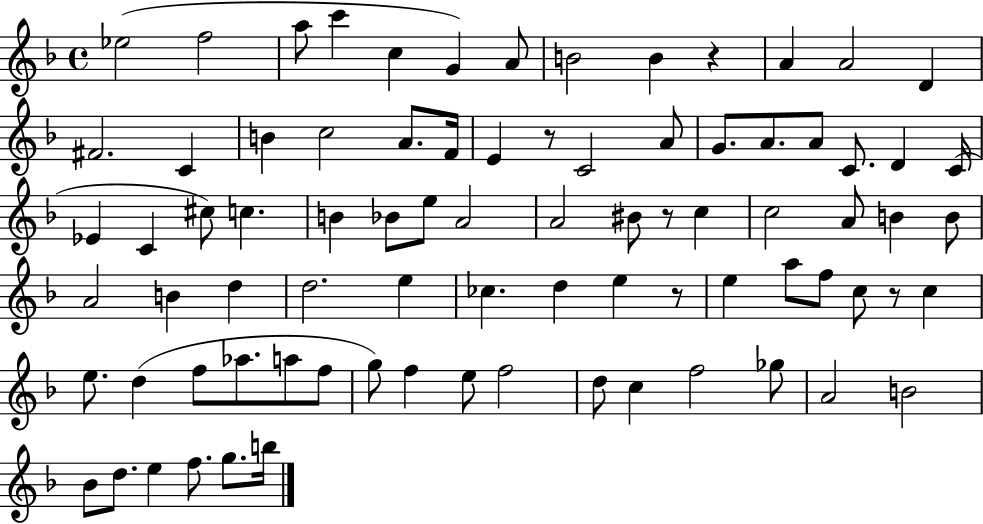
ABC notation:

X:1
T:
M:C
L:1/8
K:F
(_e4 f4 | a c'2 c2 G2) A | =B4 =B2 z2 | A2 A4 D2 |
^F6 C2 | =B2 c4 A3/2 F/2 | E2 z C4 A | G3/2 A3/2 A C3/2 D2 (C/2 |
_E2 C2 ^c) =c3 | =B2 _B e A4 | A4 ^B z c2 | c4 A =B2 =B |
A4 =B2 d2 | d6 e2 | _c3 d2 e2 z | e2 a f c z c2 |
e3/2 (d2 f _a3/2 =a f | g) f2 e f4 | d c2 f4 _g | A4 =B4 |
B d3/2 e2 f3/2 g3/2 =b/2 |]